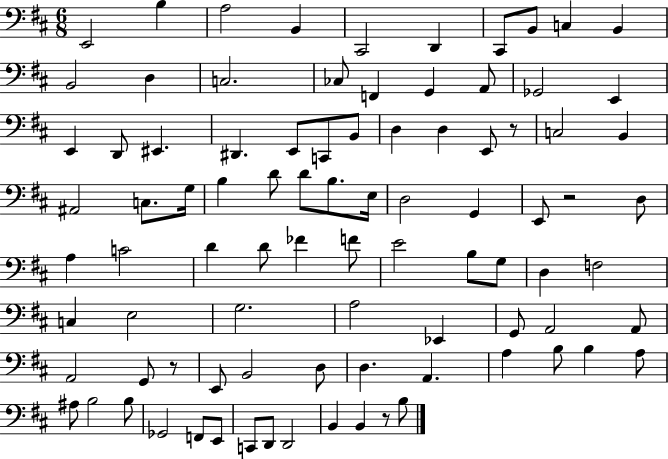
{
  \clef bass
  \numericTimeSignature
  \time 6/8
  \key d \major
  e,2 b4 | a2 b,4 | cis,2 d,4 | cis,8 b,8 c4 b,4 | \break b,2 d4 | c2. | ces8 f,4 g,4 a,8 | ges,2 e,4 | \break e,4 d,8 eis,4. | dis,4. e,8 c,8 b,8 | d4 d4 e,8 r8 | c2 b,4 | \break ais,2 c8. g16 | b4 d'8 d'8 b8. e16 | d2 g,4 | e,8 r2 d8 | \break a4 c'2 | d'4 d'8 fes'4 f'8 | e'2 b8 g8 | d4 f2 | \break c4 e2 | g2. | a2 ees,4 | g,8 a,2 a,8 | \break a,2 g,8 r8 | e,8 b,2 d8 | d4. a,4. | a4 b8 b4 a8 | \break ais8 b2 b8 | ges,2 f,8 e,8 | c,8 d,8 d,2 | b,4 b,4 r8 b8 | \break \bar "|."
}